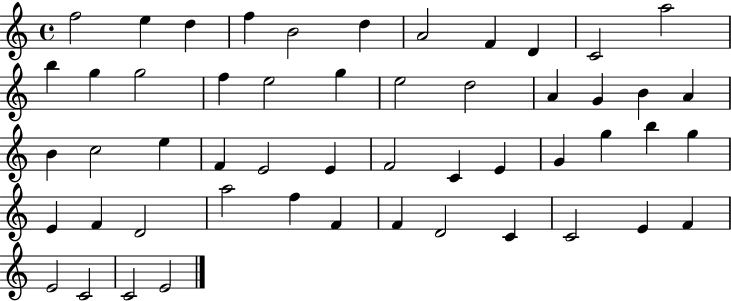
{
  \clef treble
  \time 4/4
  \defaultTimeSignature
  \key c \major
  f''2 e''4 d''4 | f''4 b'2 d''4 | a'2 f'4 d'4 | c'2 a''2 | \break b''4 g''4 g''2 | f''4 e''2 g''4 | e''2 d''2 | a'4 g'4 b'4 a'4 | \break b'4 c''2 e''4 | f'4 e'2 e'4 | f'2 c'4 e'4 | g'4 g''4 b''4 g''4 | \break e'4 f'4 d'2 | a''2 f''4 f'4 | f'4 d'2 c'4 | c'2 e'4 f'4 | \break e'2 c'2 | c'2 e'2 | \bar "|."
}